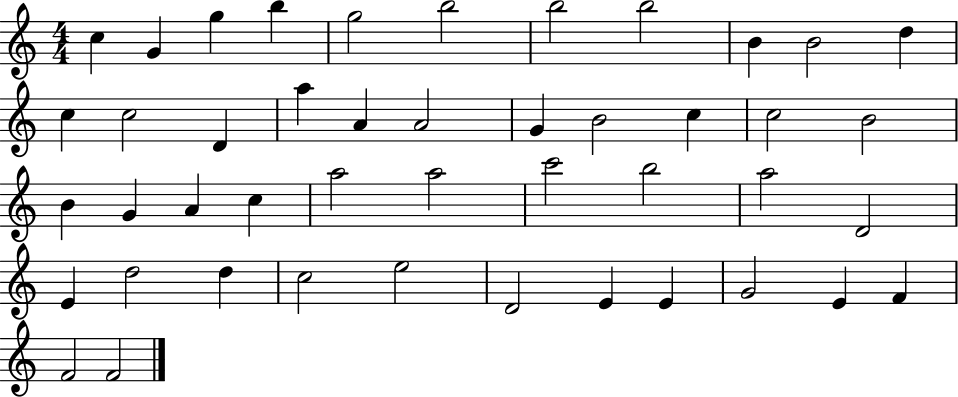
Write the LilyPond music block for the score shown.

{
  \clef treble
  \numericTimeSignature
  \time 4/4
  \key c \major
  c''4 g'4 g''4 b''4 | g''2 b''2 | b''2 b''2 | b'4 b'2 d''4 | \break c''4 c''2 d'4 | a''4 a'4 a'2 | g'4 b'2 c''4 | c''2 b'2 | \break b'4 g'4 a'4 c''4 | a''2 a''2 | c'''2 b''2 | a''2 d'2 | \break e'4 d''2 d''4 | c''2 e''2 | d'2 e'4 e'4 | g'2 e'4 f'4 | \break f'2 f'2 | \bar "|."
}